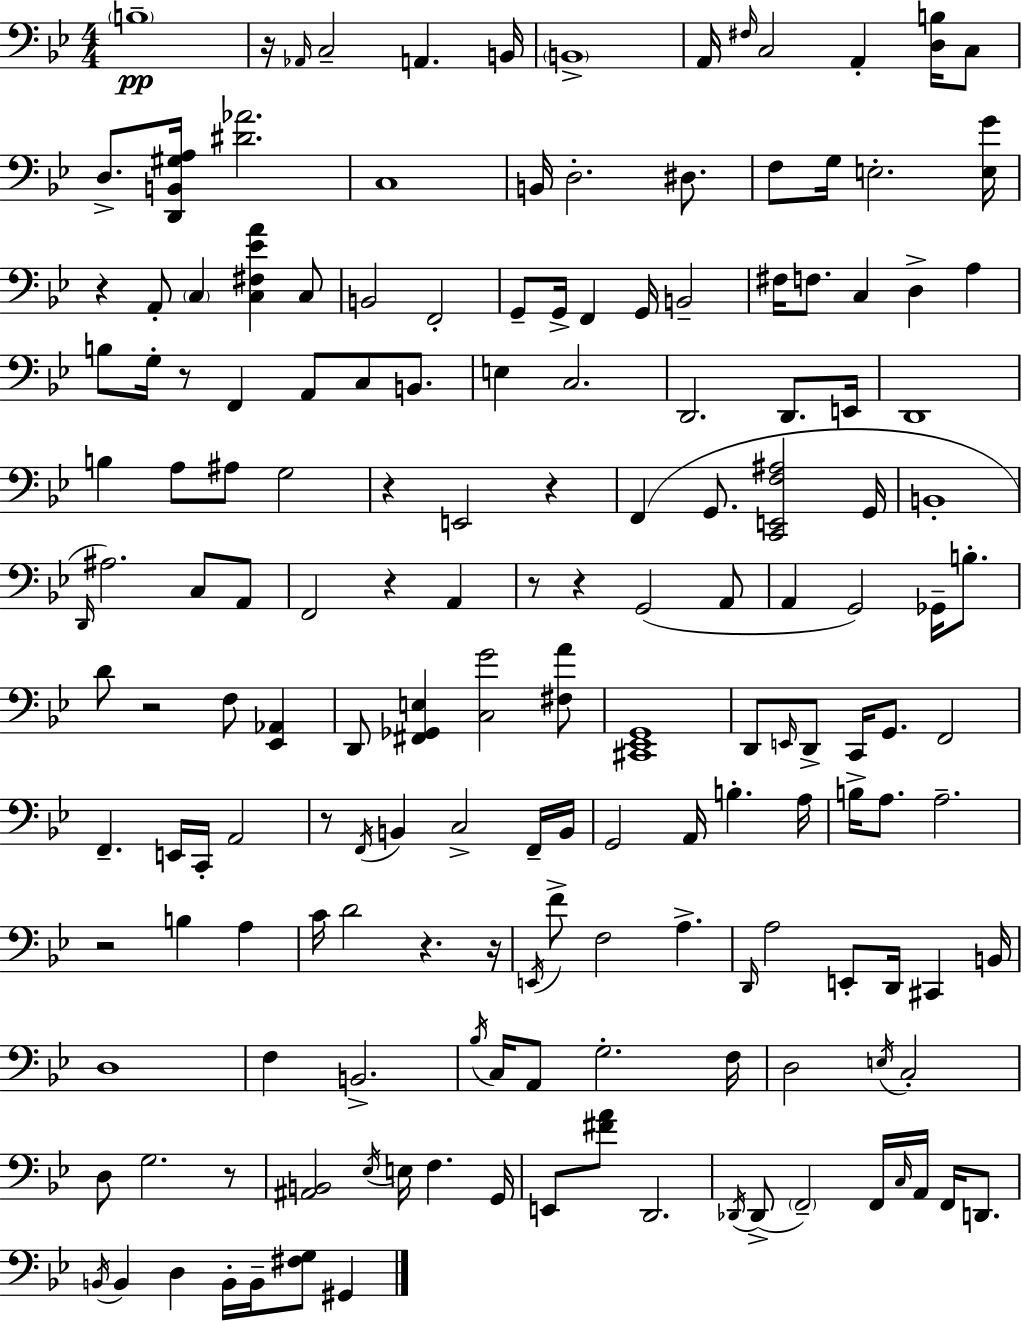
{
  \clef bass
  \numericTimeSignature
  \time 4/4
  \key bes \major
  \parenthesize b1--\pp | r16 \grace { aes,16 } c2-- a,4. b,16 | \parenthesize b,1-> | a,16 \grace { fis16 } c2 a,4-. <d b>16 c8 | \break d8.-> <d, b, gis a>16 <dis' aes'>2. | c1 | b,16 d2.-. dis8. | f8 g16 e2.-. <e g'>16 | \break r4 a,8-. \parenthesize c4 <c fis ees' a'>4 c8 | b,2 f,2-. | g,8-- g,16-> f,4 g,16 b,2-- | fis16 f8. c4 d4-> a4 | \break b8 g16-. r8 f,4 a,8 c8 b,8. | e4 c2. | d,2. d,8. e,16 | d,1 | \break b4 a8 ais8 g2 | r4 e,2 r4 | f,4( g,8. <c, e, f ais>2 g,16 | b,1-. | \break \grace { d,16 }) ais2. c8 a,8 | f,2 r4 a,4 | r8 r4 g,2( a,8 | a,4 g,2) ges,16-- b8.-. | \break d'8 r2 f8 <ees, aes,>4 | d,8 <fis, ges, e>4 <c g'>2 <fis a'>8 | <cis, ees, g,>1 | d,8 \grace { e,16 } d,8-> c,16 g,8. f,2 | \break f,4.-- e,16 c,16-. a,2 | r8 \acciaccatura { f,16 } b,4 c2-> f,16-- b,16 | g,2 a,16 b4.-. a16 | b16-> a8. a2.-- | \break r2 b4 a4 | c'16 d'2 r4. r16 | \acciaccatura { e,16 } f'8-> f2 a4.-> | \grace { d,16 } a2 e,8-. d,16 cis,4 b,16 | \break d1 | f4 b,2.-> | \acciaccatura { bes16 } c16 a,8 g2.-. f16 | d2 \acciaccatura { e16 } c2-. | \break d8 g2. r8 | <ais, b,>2 \acciaccatura { ees16 } e16 f4. g,16 | e,8 <fis' a'>8 d,2. | \acciaccatura { des,16 }( des,8-> \parenthesize f,2--) f,16 \grace { c16 } a,16 f,16 d,8. | \break \acciaccatura { b,16 } b,4 d4 b,16-. b,16-- <fis g>8 gis,4 | \bar "|."
}